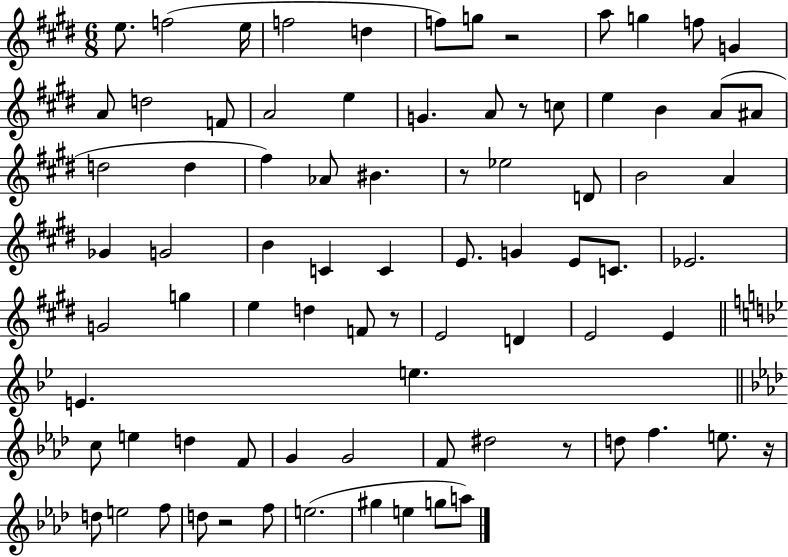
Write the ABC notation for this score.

X:1
T:
M:6/8
L:1/8
K:E
e3/2 (=f4 e/2 | =f4 =d2 | =f) =g z4 | a =g2 =f =G2 |
A =d4 =F | A4 e2 | =G3 A z =c | e2 B2 (A ^A |
=d4 =d2 | f2) _A ^B3 | z _e4 =D | B4 A2 |
_G2 =G4 | B2 =C2 =C2 | E3/2 =G2 E =C3/2 | _E6 |
=G4 =g2 | e2 =d2 =F z | E4 =D2 | E4 E2 ||
K:Gm
=E3 =e3 ||
K:Ab
c =e2 =d2 F | G2 G4 | F ^d4 z | =d f3 =e3/2 z/2 |
=d =e4 f | =d z4 f | (=e6 | ^g2 =e2 =g =a) |]